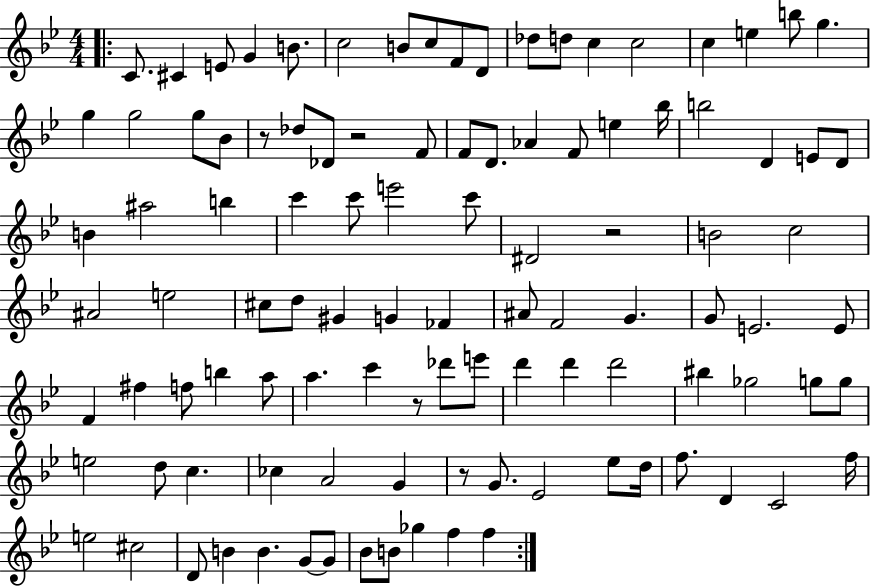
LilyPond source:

{
  \clef treble
  \numericTimeSignature
  \time 4/4
  \key bes \major
  \repeat volta 2 { \bar ".|:" c'8. cis'4 e'8 g'4 b'8. | c''2 b'8 c''8 f'8 d'8 | des''8 d''8 c''4 c''2 | c''4 e''4 b''8 g''4. | \break g''4 g''2 g''8 bes'8 | r8 des''8 des'8 r2 f'8 | f'8 d'8. aes'4 f'8 e''4 bes''16 | b''2 d'4 e'8 d'8 | \break b'4 ais''2 b''4 | c'''4 c'''8 e'''2 c'''8 | dis'2 r2 | b'2 c''2 | \break ais'2 e''2 | cis''8 d''8 gis'4 g'4 fes'4 | ais'8 f'2 g'4. | g'8 e'2. e'8 | \break f'4 fis''4 f''8 b''4 a''8 | a''4. c'''4 r8 des'''8 e'''8 | d'''4 d'''4 d'''2 | bis''4 ges''2 g''8 g''8 | \break e''2 d''8 c''4. | ces''4 a'2 g'4 | r8 g'8. ees'2 ees''8 d''16 | f''8. d'4 c'2 f''16 | \break e''2 cis''2 | d'8 b'4 b'4. g'8~ g'8 | bes'8 b'8 ges''4 f''4 f''4 | }
}